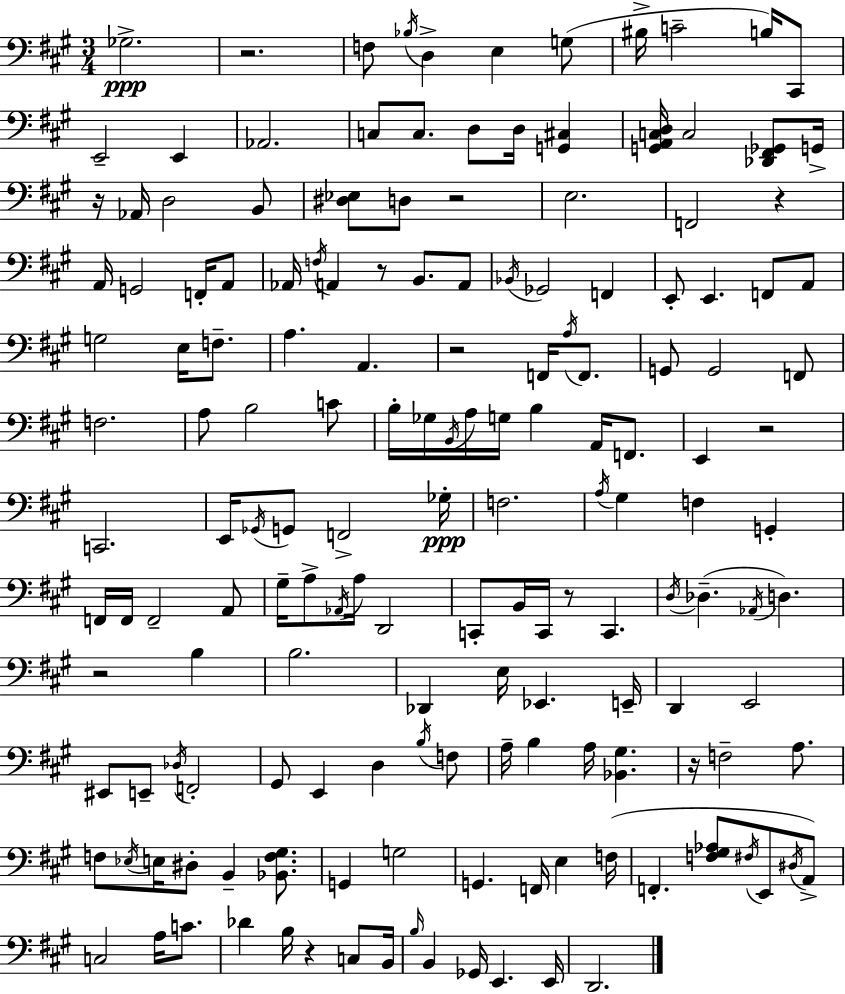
{
  \clef bass
  \numericTimeSignature
  \time 3/4
  \key a \major
  ges2.->\ppp | r2. | f8 \acciaccatura { bes16 } d4-> e4 g8( | bis16-> c'2-- b16) cis,8 | \break e,2-- e,4 | aes,2. | c8 c8. d8 d16 <g, cis>4 | <g, a, c d>16 c2 <des, fis, ges,>8 g,16-> | \break r16 aes,16 d2 b,8 | <dis ees>8 d8 r2 | e2. | f,2 r4 | \break a,16 g,2 f,16-. a,8 | aes,16 \acciaccatura { f16 } a,4 r8 b,8. a,8 | \acciaccatura { bes,16 } ges,2 f,4 | e,8-. e,4. f,8 a,8 | \break g2 e16 f8.-- | a4. a,4. | r2 f,16 \acciaccatura { a16 } f,8. | g,8 g,2 f,8 | \break f2. | a8 b2 c'8 | b16-. ges16 \acciaccatura { b,16 } a16 g16 b4 a,16 f,8. | e,4 r2 | \break c,2. | e,16 \acciaccatura { ges,16 } g,8 f,2-> ges16-.\ppp | f2. | \acciaccatura { a16 } gis4 f4 g,4-. | \break f,16 f,16 f,2-- a,8 | gis16-- a8-> \acciaccatura { aes,16 } a16 d,2 | c,8-. b,16 c,16 r8 c,4. | \acciaccatura { d16 }( des4.-- \acciaccatura { aes,16 }) d4. | \break r2 b4 | b2. | des,4 e16 ees,4. e,16-- | d,4 e,2 | \break eis,8 e,8-- \acciaccatura { des16 } f,2-. | gis,8 e,4 d4 \acciaccatura { b16 } f8 | a16-- b4 a16 <bes, gis>4. | r16 f2-- a8. | \break f8 \acciaccatura { ees16 } e16 dis8-. b,4-- <bes, f gis>8. | g,4 g2 | g,4. f,16 e4 f16( | f,4.-. <f gis aes>8 \acciaccatura { fis16 } e,8 \acciaccatura { dis16 }) a,8-> | \break c2 a16 c'8. | des'4 b16 r4 c8 b,16 | \grace { b16 } b,4 ges,16 e,4. e,16 | d,2. | \break \bar "|."
}